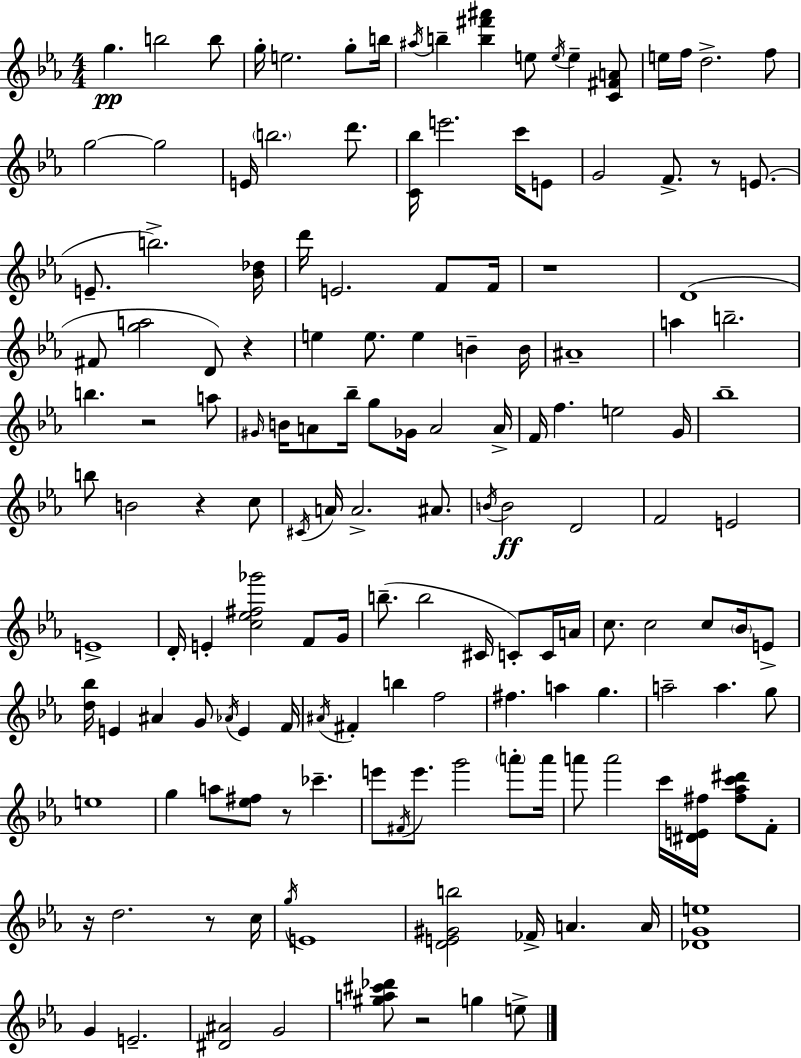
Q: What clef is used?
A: treble